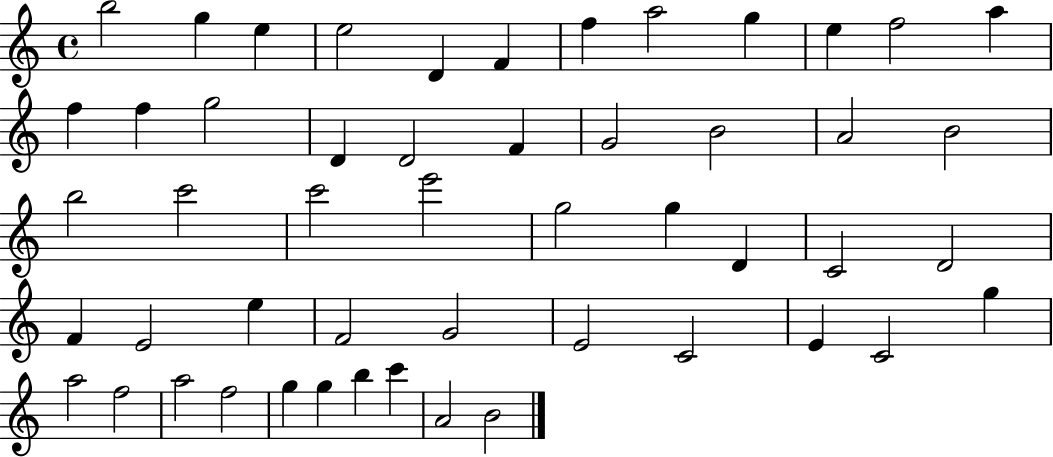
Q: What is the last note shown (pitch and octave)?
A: B4